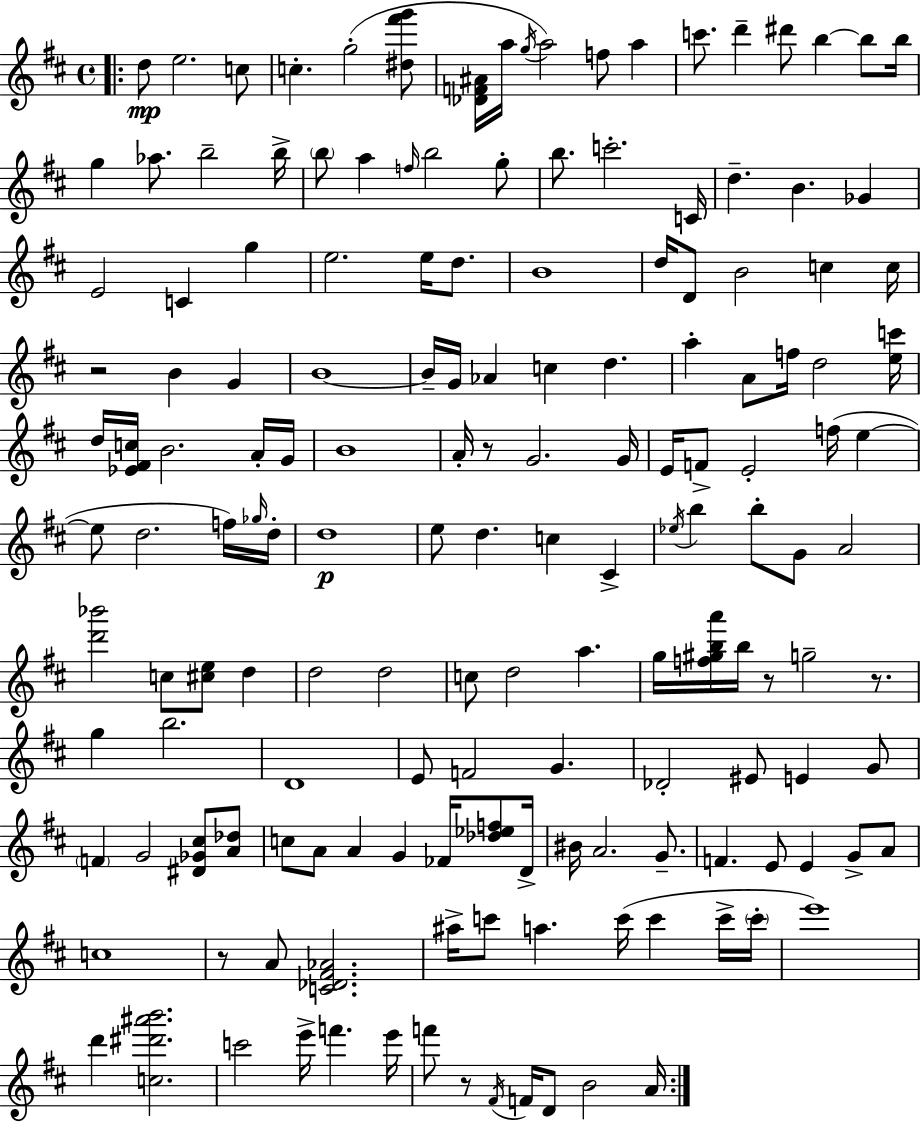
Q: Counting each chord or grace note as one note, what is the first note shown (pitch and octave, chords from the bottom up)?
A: D5